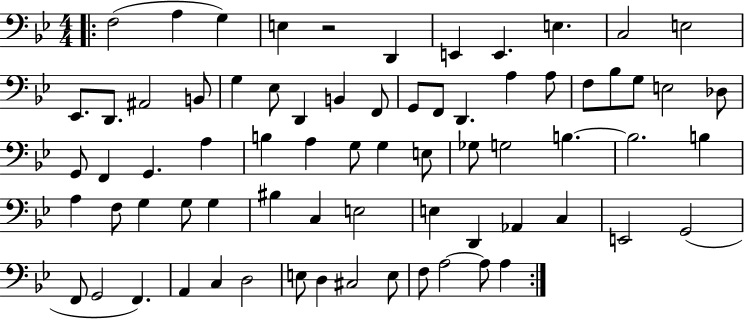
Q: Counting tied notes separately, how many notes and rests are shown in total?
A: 72